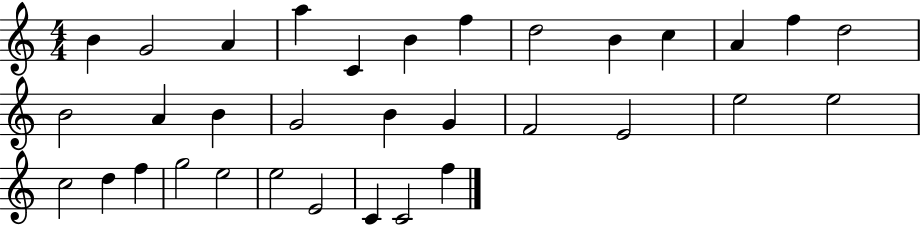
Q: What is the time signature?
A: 4/4